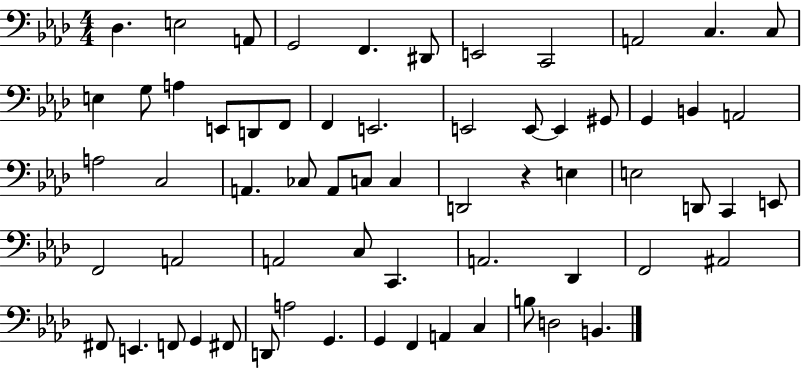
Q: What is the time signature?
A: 4/4